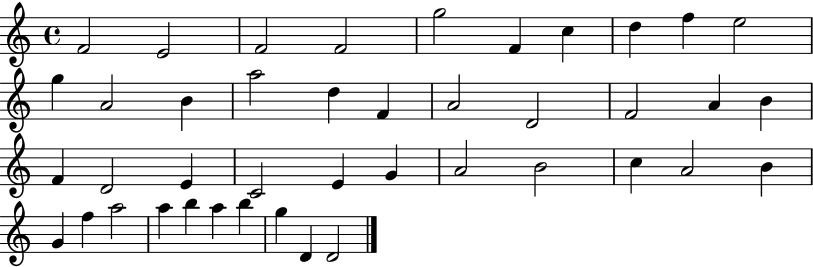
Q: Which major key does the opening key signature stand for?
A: C major